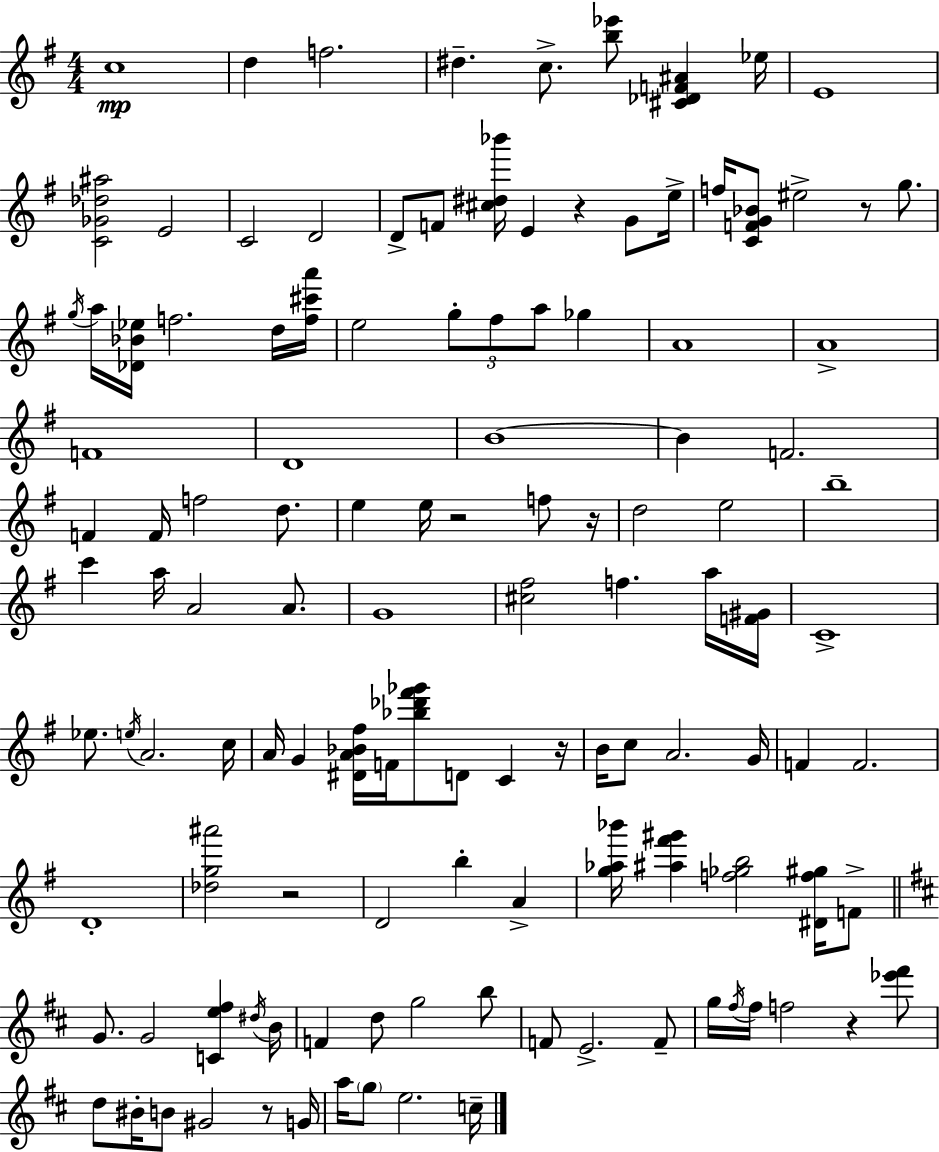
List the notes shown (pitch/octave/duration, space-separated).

C5/w D5/q F5/h. D#5/q. C5/e. [B5,Eb6]/e [C#4,Db4,F4,A#4]/q Eb5/s E4/w [C4,Gb4,Db5,A#5]/h E4/h C4/h D4/h D4/e F4/e [C#5,D#5,Bb6]/s E4/q R/q G4/e E5/s F5/s [C4,F4,G4,Bb4]/e E#5/h R/e G5/e. {G5/s} A5/s [Db4,Bb4,Eb5]/s F5/h. D5/s [F5,C#6,A6]/s E5/h 3(G5/e F#5/e A5/e) Gb5/q A4/w A4/w F4/w D4/w B4/w B4/q F4/h. F4/q F4/s F5/h D5/e. E5/q E5/s R/h F5/e R/s D5/h E5/h B5/w C6/q A5/s A4/h A4/e. G4/w [C#5,F#5]/h F5/q. A5/s [F4,G#4]/s C4/w Eb5/e. {E5/s} A4/h. C5/s A4/s G4/q [D#4,A4,Bb4,F#5]/s F4/s [Bb5,Db6,F#6,Gb6]/e D4/e C4/q R/s B4/s C5/e A4/h. G4/s F4/q F4/h. D4/w [Db5,G5,A#6]/h R/h D4/h B5/q A4/q [G5,Ab5,Bb6]/s [A#5,F#6,G#6]/q [F5,Gb5,B5]/h [D#4,F5,G#5]/s F4/e G4/e. G4/h [C4,E5,F#5]/q {D#5/s} B4/s F4/q D5/e G5/h B5/e F4/e E4/h. F4/e G5/s {F#5/s} F#5/s F5/h R/q [Eb6,F#6]/e D5/e B#4/s B4/e G#4/h R/e G4/s A5/s G5/e E5/h. C5/s